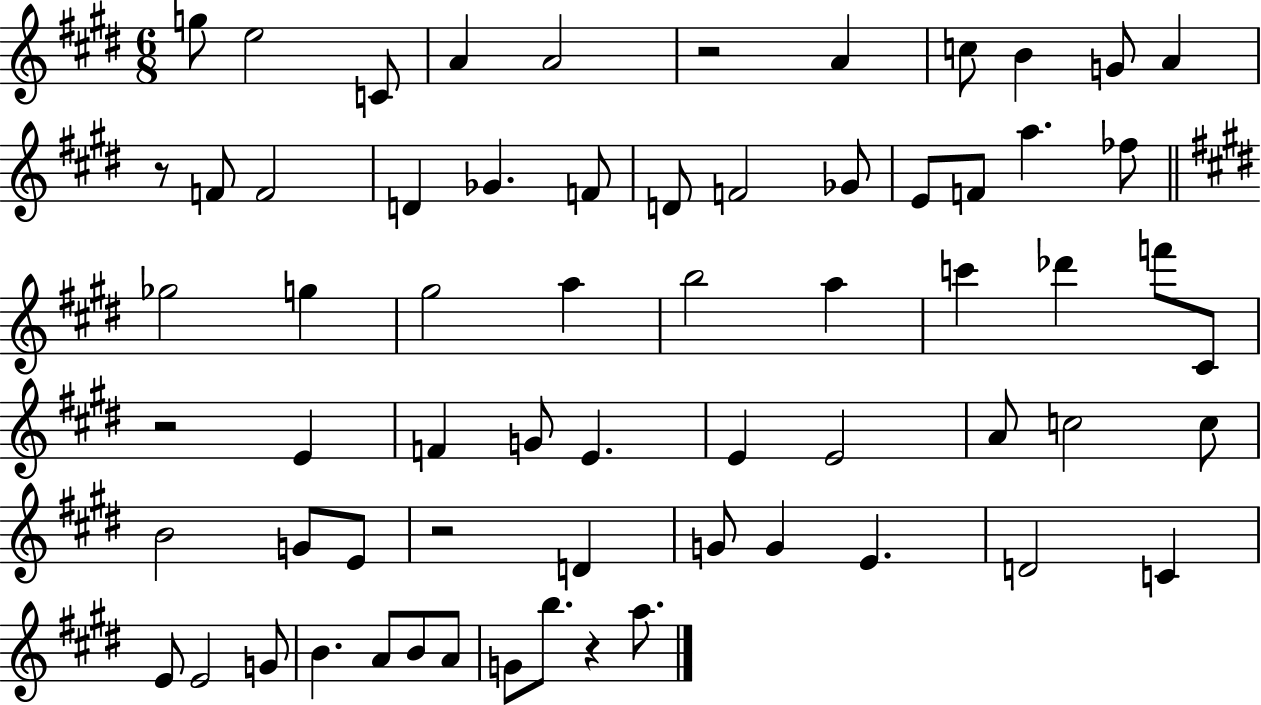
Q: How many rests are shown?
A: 5